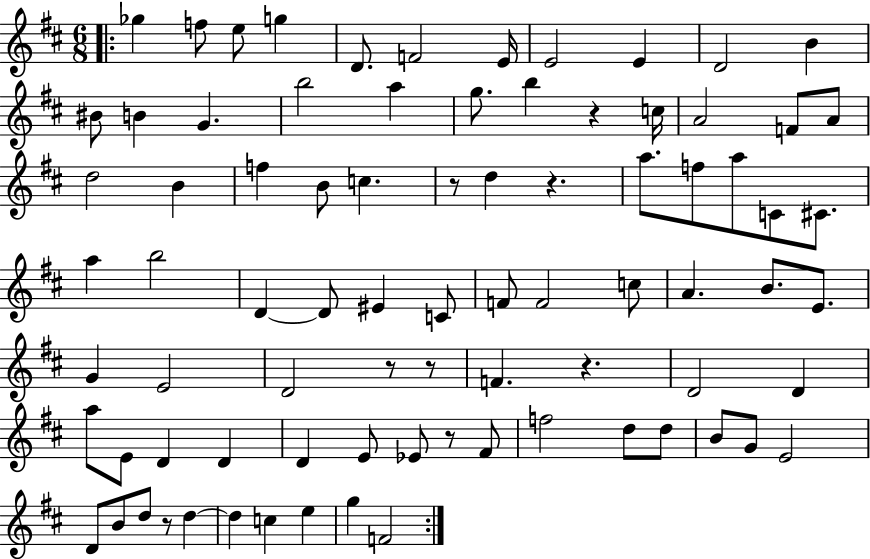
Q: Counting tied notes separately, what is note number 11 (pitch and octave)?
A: B4